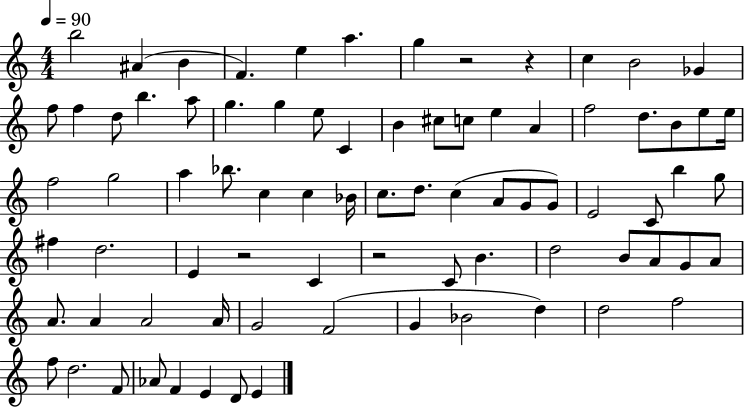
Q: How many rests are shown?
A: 4